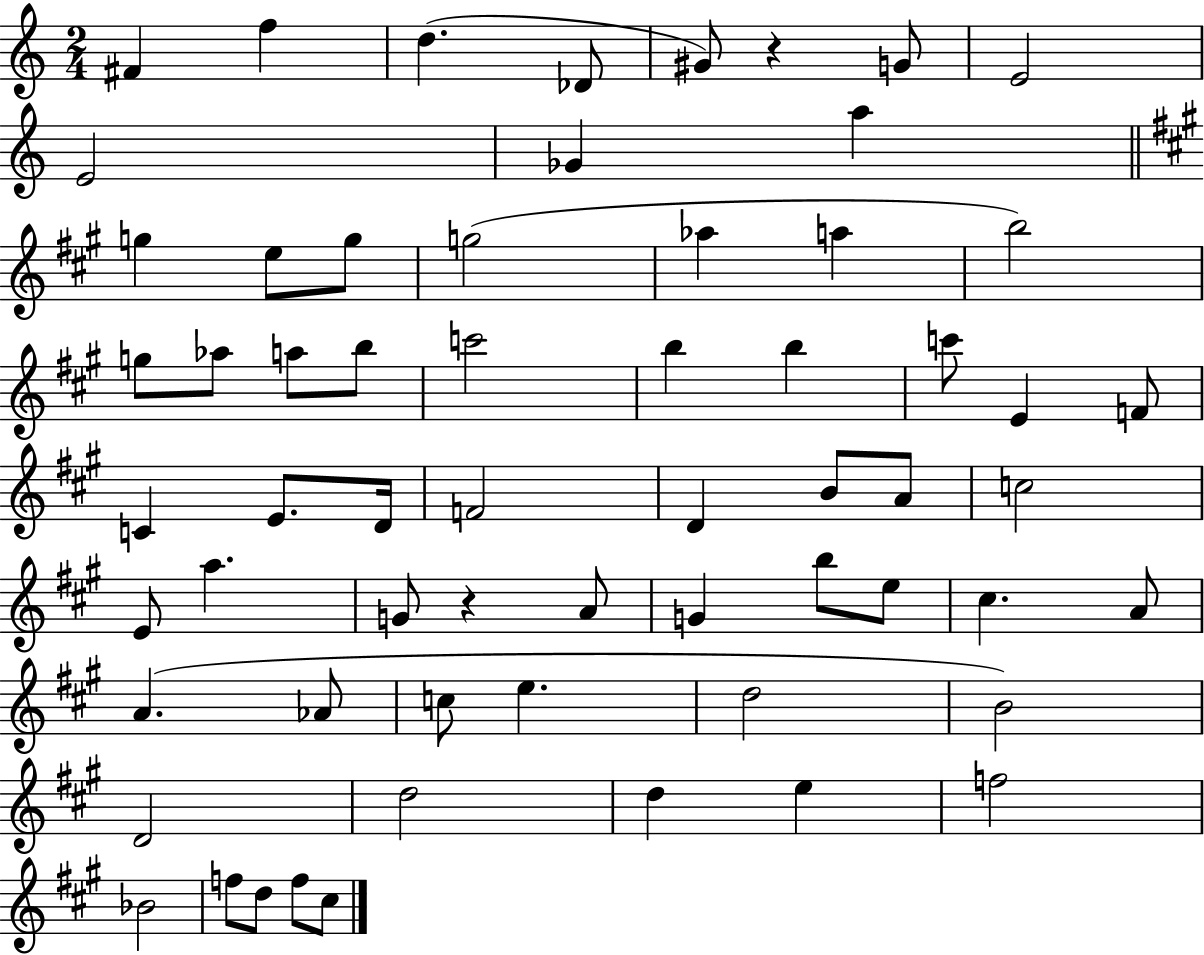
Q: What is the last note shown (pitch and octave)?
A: C#5